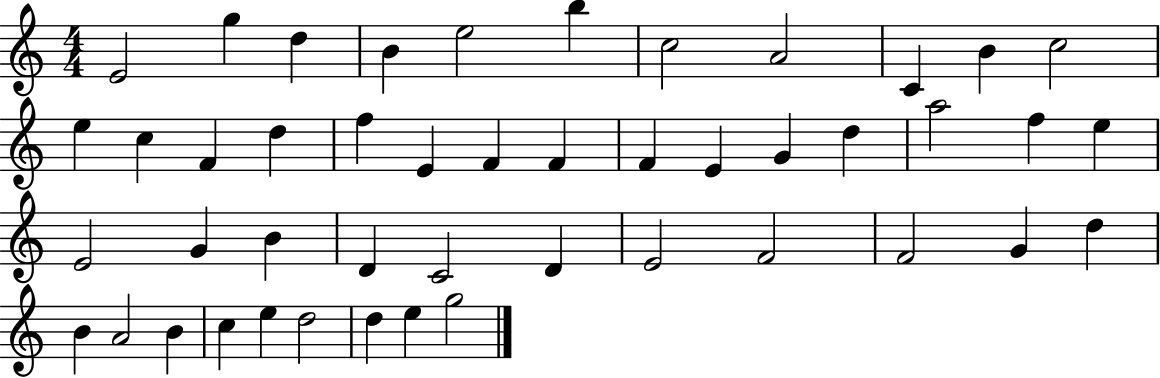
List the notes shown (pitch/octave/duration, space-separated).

E4/h G5/q D5/q B4/q E5/h B5/q C5/h A4/h C4/q B4/q C5/h E5/q C5/q F4/q D5/q F5/q E4/q F4/q F4/q F4/q E4/q G4/q D5/q A5/h F5/q E5/q E4/h G4/q B4/q D4/q C4/h D4/q E4/h F4/h F4/h G4/q D5/q B4/q A4/h B4/q C5/q E5/q D5/h D5/q E5/q G5/h